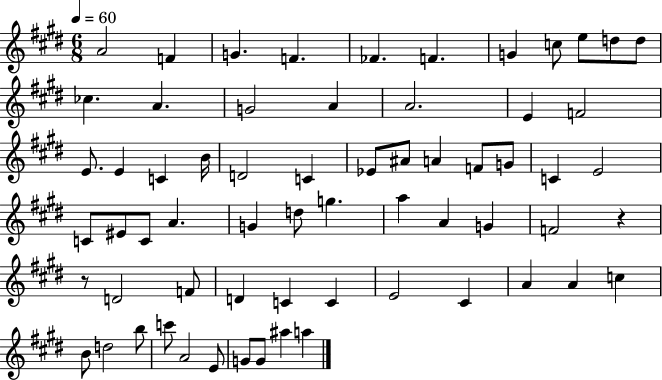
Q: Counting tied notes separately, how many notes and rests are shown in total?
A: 64